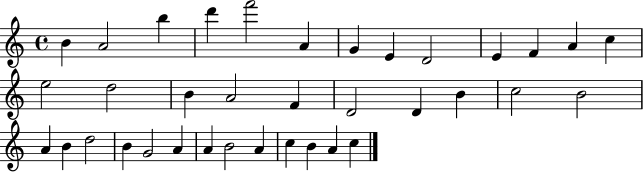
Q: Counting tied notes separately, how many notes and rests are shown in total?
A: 36